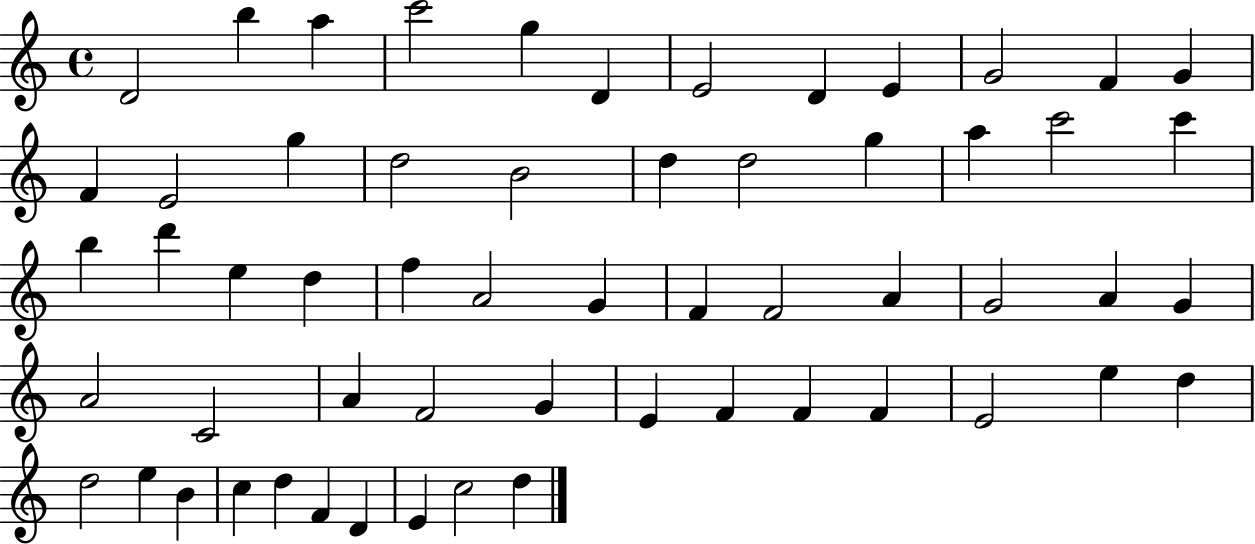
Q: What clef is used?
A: treble